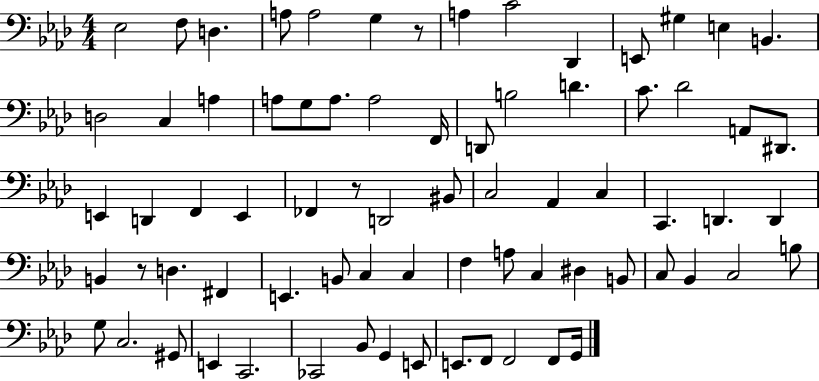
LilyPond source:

{
  \clef bass
  \numericTimeSignature
  \time 4/4
  \key aes \major
  ees2 f8 d4. | a8 a2 g4 r8 | a4 c'2 des,4 | e,8 gis4 e4 b,4. | \break d2 c4 a4 | a8 g8 a8. a2 f,16 | d,8 b2 d'4. | c'8. des'2 a,8 dis,8. | \break e,4 d,4 f,4 e,4 | fes,4 r8 d,2 bis,8 | c2 aes,4 c4 | c,4. d,4. d,4 | \break b,4 r8 d4. fis,4 | e,4. b,8 c4 c4 | f4 a8 c4 dis4 b,8 | c8 bes,4 c2 b8 | \break g8 c2. gis,8 | e,4 c,2. | ces,2 bes,8 g,4 e,8 | e,8. f,8 f,2 f,8 g,16 | \break \bar "|."
}